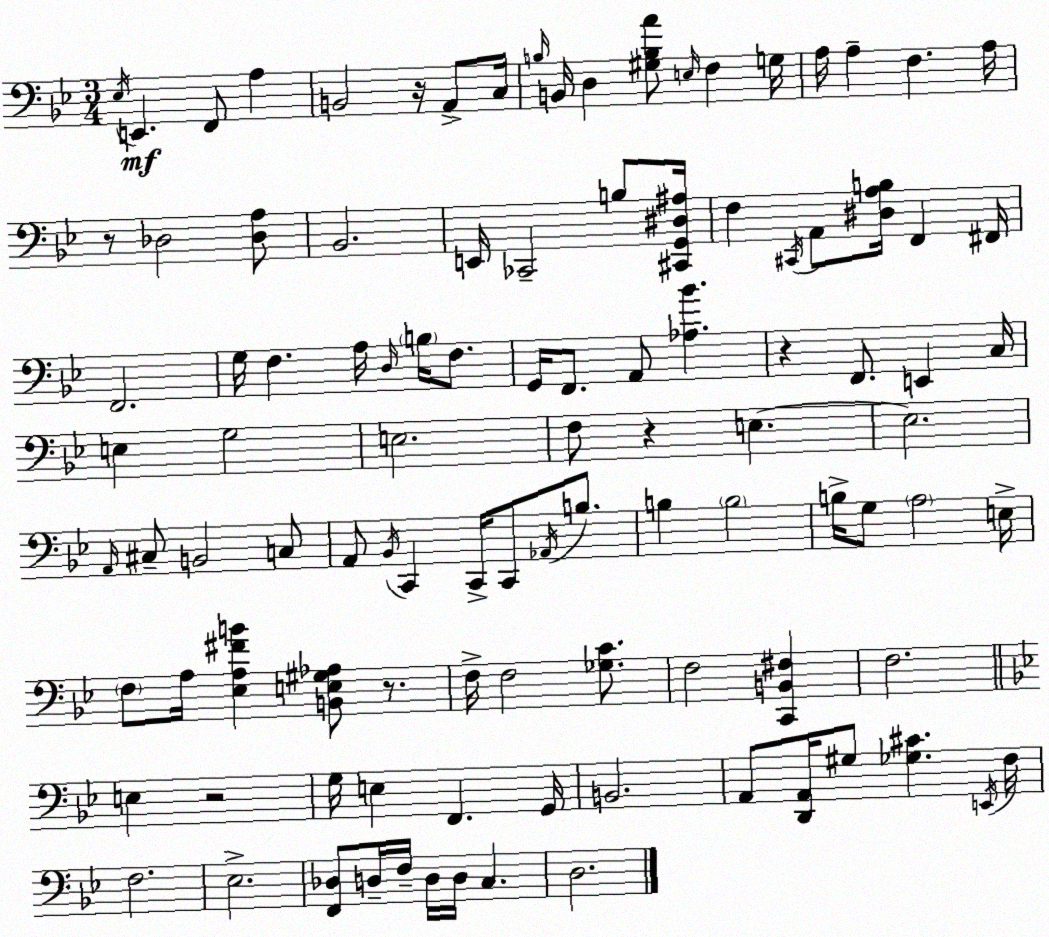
X:1
T:
M:3/4
L:1/8
K:Bb clef=bass
{/E,/2} !mf!=E,,3 F,, A,2 | =B,,4 z/2 !accent!A,, C,/2 | {=B,/2} =B,,/2 D,2 [^G,=B,A] {=E,/2} F,2 =G,/2 | A,/2 !tenuto!A,2 F,3 A,/2 |
z _D,4 [_D,A,] | B,,6 | =E,,/2 !tenuto!_C,,4 =B, [^C,,G,,^D,^A,]/2 | F,2 {/^C,,/2} A,, [^D,A,=B,]/2 F,,2 ^F,,/2 |
F,,6 | G,/2 F,3 A,/2 {D,/2} =B,/2 F,3/2 | G,,/2 F,,3/2 A,, [_A,B]3 | z2 F,,3/2 =E,,2 C,/2 |
=E,2 G,4 | =E,6 | F, z2 =E,3- | =E,6 |
{A,,/2} !tenuto!^C, =B,,4 =C, | A,, {/B,,/2} C,,2 !accent!C,,/2 C,, {/_A,,/2} =B,3/2 | =B,2 =B,4 | !accent!=B,/2 G, A,4 !accent!=E,/2 |
F, A,/2 [E,A,^F=B]2 [=B,,=E,^G,_A,] z3/2 | !accent!F,/2 F,4 [_G,C]3/2 | F,4 [C,,=B,,^F,]2 | F,6 ||
K:Bb clef=bass
=E,2 z4 | G,/2 =E,2 F,,3 G,,/2 | =B,,6 | A,, [D,,A,,]/2 ^G, [_G,^C]3 {/=E,,/2} F,/2 |
F,6 | !accent!E,6 | [F,,_D,] !tenuto!=D,/2 !tenuto!F,/2 =D,/2 =D,/2 C,3 | D,6 |]